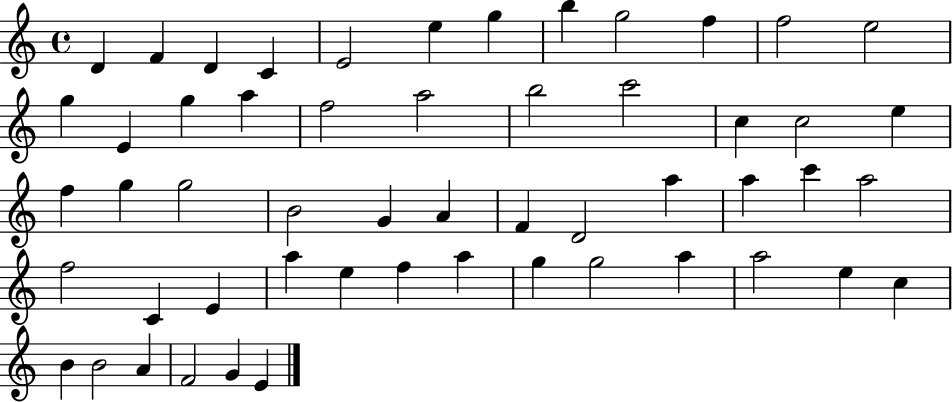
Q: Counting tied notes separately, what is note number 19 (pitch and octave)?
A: B5